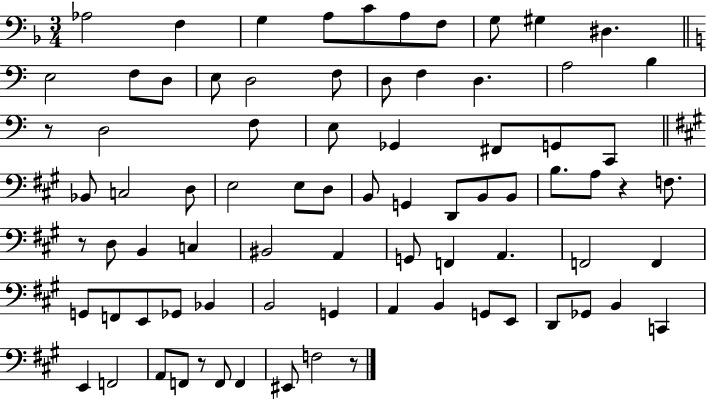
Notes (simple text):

Ab3/h F3/q G3/q A3/e C4/e A3/e F3/e G3/e G#3/q D#3/q. E3/h F3/e D3/e E3/e D3/h F3/e D3/e F3/q D3/q. A3/h B3/q R/e D3/h F3/e E3/e Gb2/q F#2/e G2/e C2/e Bb2/e C3/h D3/e E3/h E3/e D3/e B2/e G2/q D2/e B2/e B2/e B3/e. A3/e R/q F3/e. R/e D3/e B2/q C3/q B#2/h A2/q G2/e F2/q A2/q. F2/h F2/q G2/e F2/e E2/e Gb2/e Bb2/q B2/h G2/q A2/q B2/q G2/e E2/e D2/e Gb2/e B2/q C2/q E2/q F2/h A2/e F2/e R/e F2/e F2/q E#2/e F3/h R/e